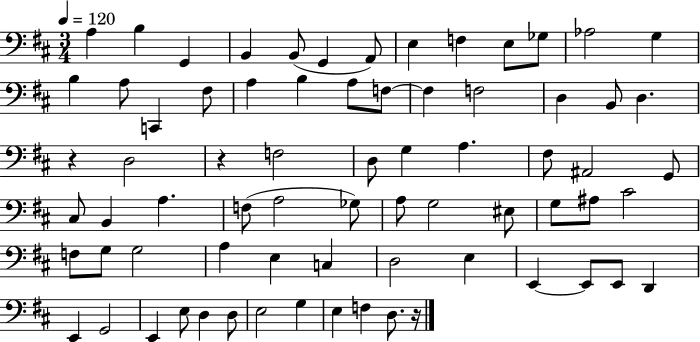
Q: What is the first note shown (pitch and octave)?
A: A3